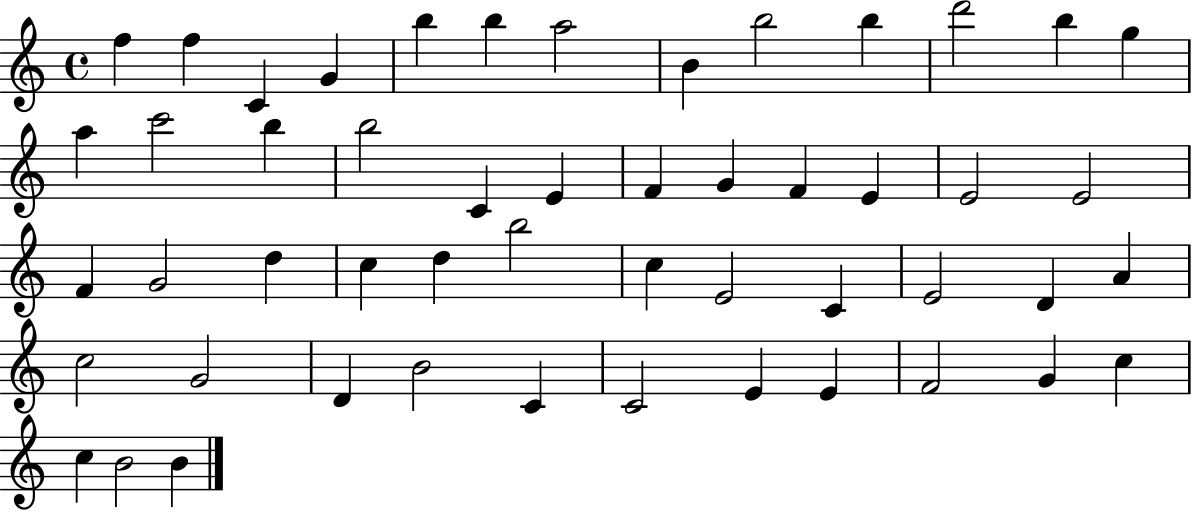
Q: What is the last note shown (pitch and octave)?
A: B4